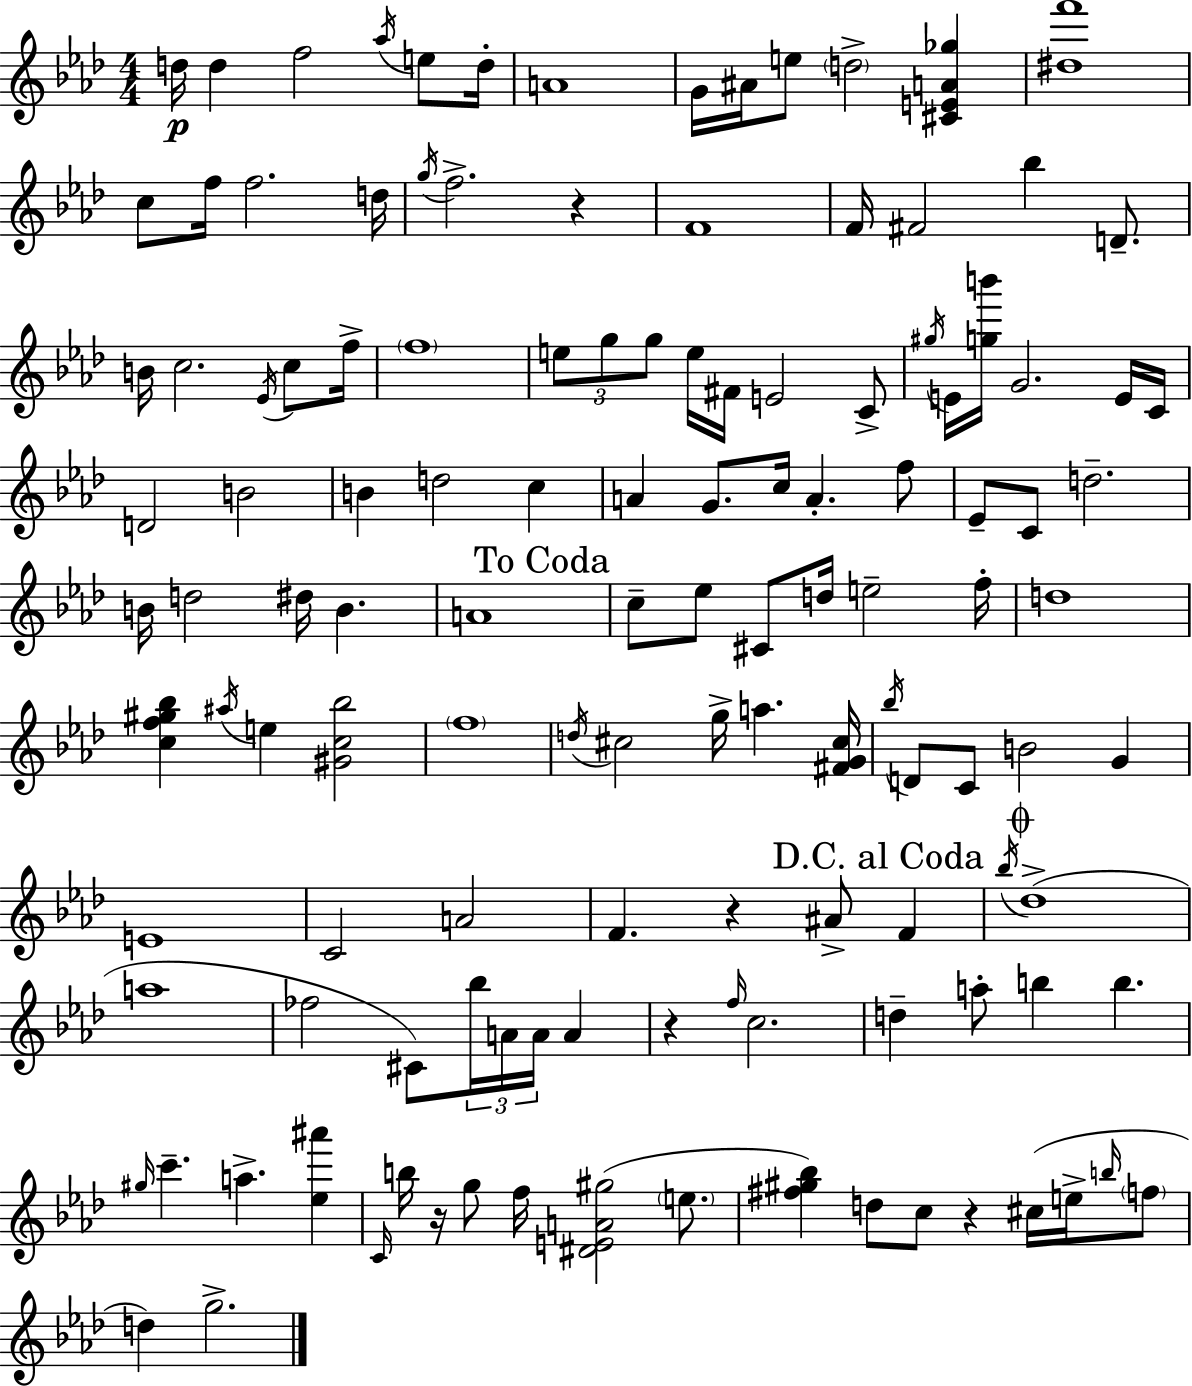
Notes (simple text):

D5/s D5/q F5/h {Ab5/s} E5/e D5/s A4/w G4/s A#4/s E5/e D5/h [C#4,E4,A4,Gb5]/q [D#5,F6]/w C5/e F5/s F5/h. D5/s {G5/s} F5/h. R/q F4/w F4/s F#4/h Bb5/q D4/e. B4/s C5/h. {Eb4/s} C5/e F5/s F5/w 3(E5/e G5/e G5/e) E5/s F#4/s E4/h C4/e {G#5/s} E4/s [G5,B6]/s G4/h. E4/s C4/s D4/h B4/h B4/q D5/h C5/q A4/q G4/e. C5/s A4/q. F5/e Eb4/e C4/e D5/h. B4/s D5/h D#5/s B4/q. A4/w C5/e Eb5/e C#4/e D5/s E5/h F5/s D5/w [C5,F5,G#5,Bb5]/q {A#5/s} E5/q [G#4,C5,Bb5]/h F5/w {D5/s} C#5/h G5/s A5/q. [F#4,G4,C#5]/s {Bb5/s} D4/e C4/e B4/h G4/q E4/w C4/h A4/h F4/q. R/q A#4/e F4/q {Bb5/s} Db5/w A5/w Fb5/h C#4/e 3(Bb5/s A4/s A4/s) A4/q R/q {F5/s} C5/h. D5/q A5/e B5/q B5/q. {G#5/s} C6/q. A5/q. [Eb5,A#6]/q {C4/s} B5/s R/s G5/e F5/s [D#4,E4,A4,G#5]/h E5/e. [F#5,G#5,Bb5]/q D5/e C5/e R/q C#5/s E5/s {B5/s} F5/e D5/q G5/h.